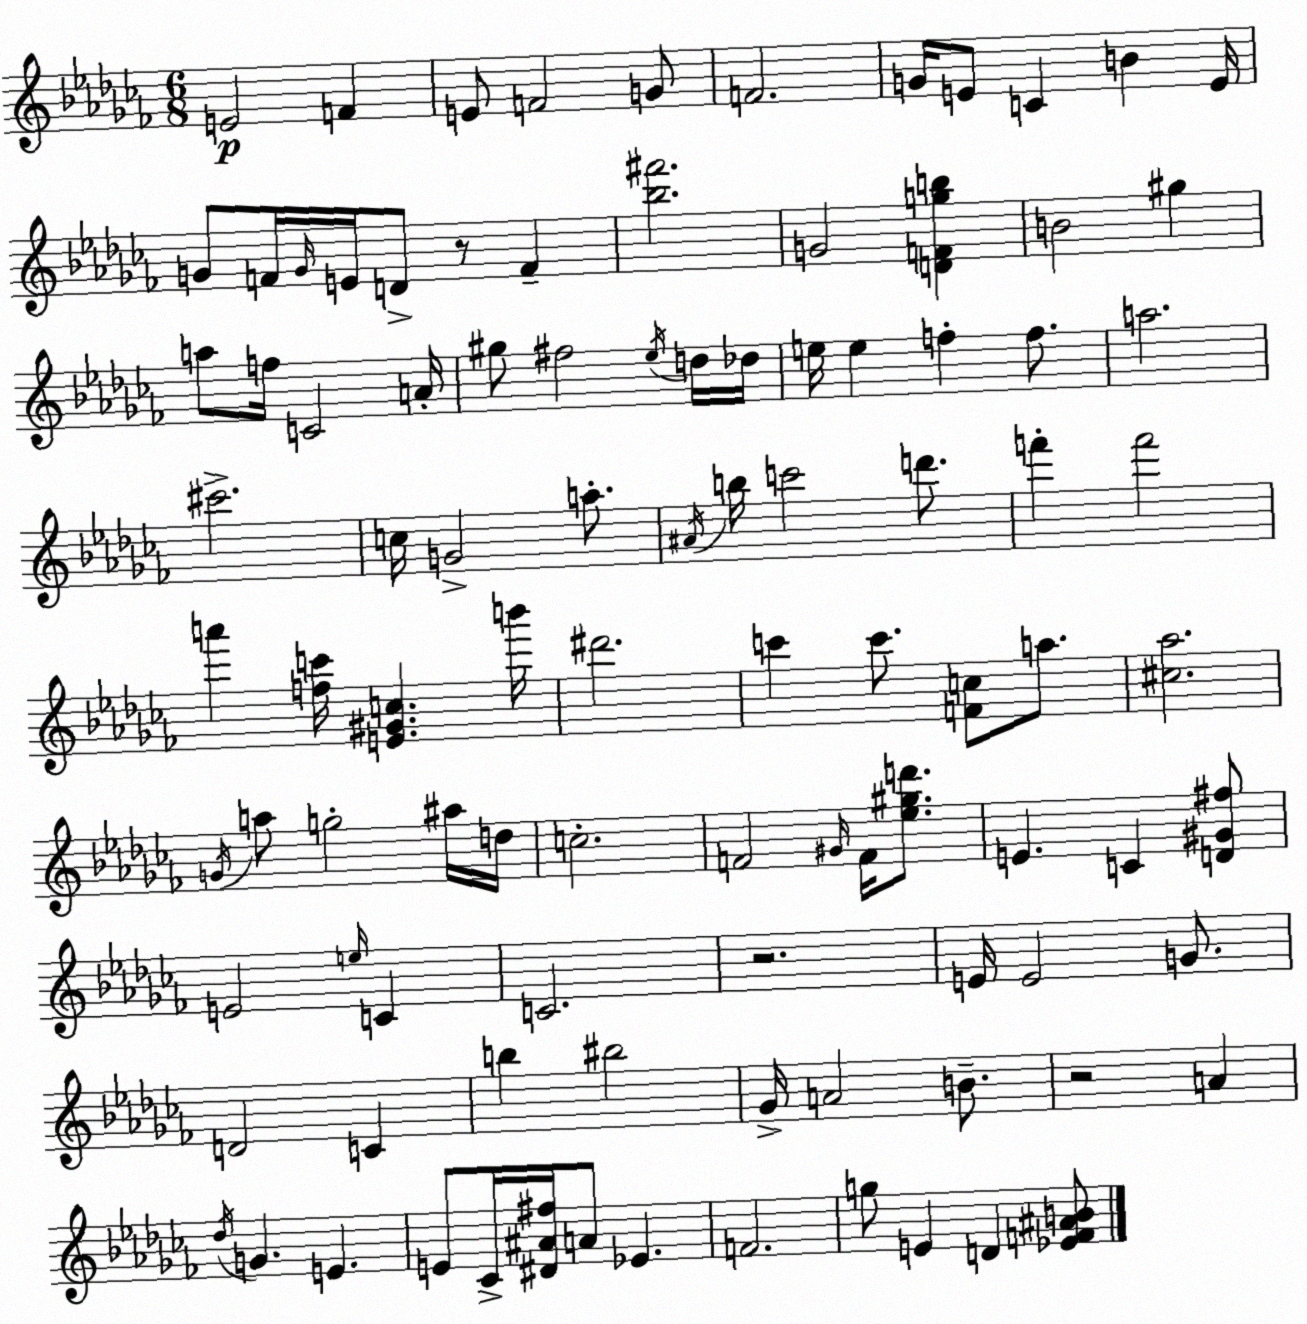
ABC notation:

X:1
T:
M:6/8
L:1/8
K:Abm
!p!=E4 =F2 | =E =F4 =G | =F6 | =G/2 =E =C2 =B2 =E/2 |
=G =F/2 {=G/2} =E/2 !accent!=D z !tenuto!=F2 | [b^f']6 | =G4 [=D=F=g=b]2 | =B4 ^g2 |
=a =f/2 =C4 .=A/2 | ^g ^f4 {/e/2} =d/2 _d/2 | =e/2 =e2 .=f2 =f3/2 | =a6 |
!accent!^c'6 | =c/2 !accent!=G4 .=a3/2 | {/^A/2} =b/2 =c'4 =d'3/2 | .=f'2 =f'4 |
=a'2 [=f=c']/2 [=E^G=c]3 =b'/2 | ^d'6 | =c'2 =c'3/2 [=F=c] =a3/2 | [^ca]6 |
{/=G/2} =a .=g4 ^a/2 =d/2 | .=c6 | =F4 {^G/2} =F/2 [e^g=d']3/2 | =E3 =C2 [=D^G^f] |
=E4 {=e/2} =C2 | =C6 | z6 | =E/2 =E4 =G3/2 |
=D4 =C2 | =b2 ^b4 | !accent!G/2 =A4 !tenuto!=B3/2 | z4 =A2 |
{/d/2} =G3 =E3 | =E !accent!C/2 [^D^A^f]/2 =A _E3 | =F6 | =g =E2 =D2 [_E=F^A=B] |]